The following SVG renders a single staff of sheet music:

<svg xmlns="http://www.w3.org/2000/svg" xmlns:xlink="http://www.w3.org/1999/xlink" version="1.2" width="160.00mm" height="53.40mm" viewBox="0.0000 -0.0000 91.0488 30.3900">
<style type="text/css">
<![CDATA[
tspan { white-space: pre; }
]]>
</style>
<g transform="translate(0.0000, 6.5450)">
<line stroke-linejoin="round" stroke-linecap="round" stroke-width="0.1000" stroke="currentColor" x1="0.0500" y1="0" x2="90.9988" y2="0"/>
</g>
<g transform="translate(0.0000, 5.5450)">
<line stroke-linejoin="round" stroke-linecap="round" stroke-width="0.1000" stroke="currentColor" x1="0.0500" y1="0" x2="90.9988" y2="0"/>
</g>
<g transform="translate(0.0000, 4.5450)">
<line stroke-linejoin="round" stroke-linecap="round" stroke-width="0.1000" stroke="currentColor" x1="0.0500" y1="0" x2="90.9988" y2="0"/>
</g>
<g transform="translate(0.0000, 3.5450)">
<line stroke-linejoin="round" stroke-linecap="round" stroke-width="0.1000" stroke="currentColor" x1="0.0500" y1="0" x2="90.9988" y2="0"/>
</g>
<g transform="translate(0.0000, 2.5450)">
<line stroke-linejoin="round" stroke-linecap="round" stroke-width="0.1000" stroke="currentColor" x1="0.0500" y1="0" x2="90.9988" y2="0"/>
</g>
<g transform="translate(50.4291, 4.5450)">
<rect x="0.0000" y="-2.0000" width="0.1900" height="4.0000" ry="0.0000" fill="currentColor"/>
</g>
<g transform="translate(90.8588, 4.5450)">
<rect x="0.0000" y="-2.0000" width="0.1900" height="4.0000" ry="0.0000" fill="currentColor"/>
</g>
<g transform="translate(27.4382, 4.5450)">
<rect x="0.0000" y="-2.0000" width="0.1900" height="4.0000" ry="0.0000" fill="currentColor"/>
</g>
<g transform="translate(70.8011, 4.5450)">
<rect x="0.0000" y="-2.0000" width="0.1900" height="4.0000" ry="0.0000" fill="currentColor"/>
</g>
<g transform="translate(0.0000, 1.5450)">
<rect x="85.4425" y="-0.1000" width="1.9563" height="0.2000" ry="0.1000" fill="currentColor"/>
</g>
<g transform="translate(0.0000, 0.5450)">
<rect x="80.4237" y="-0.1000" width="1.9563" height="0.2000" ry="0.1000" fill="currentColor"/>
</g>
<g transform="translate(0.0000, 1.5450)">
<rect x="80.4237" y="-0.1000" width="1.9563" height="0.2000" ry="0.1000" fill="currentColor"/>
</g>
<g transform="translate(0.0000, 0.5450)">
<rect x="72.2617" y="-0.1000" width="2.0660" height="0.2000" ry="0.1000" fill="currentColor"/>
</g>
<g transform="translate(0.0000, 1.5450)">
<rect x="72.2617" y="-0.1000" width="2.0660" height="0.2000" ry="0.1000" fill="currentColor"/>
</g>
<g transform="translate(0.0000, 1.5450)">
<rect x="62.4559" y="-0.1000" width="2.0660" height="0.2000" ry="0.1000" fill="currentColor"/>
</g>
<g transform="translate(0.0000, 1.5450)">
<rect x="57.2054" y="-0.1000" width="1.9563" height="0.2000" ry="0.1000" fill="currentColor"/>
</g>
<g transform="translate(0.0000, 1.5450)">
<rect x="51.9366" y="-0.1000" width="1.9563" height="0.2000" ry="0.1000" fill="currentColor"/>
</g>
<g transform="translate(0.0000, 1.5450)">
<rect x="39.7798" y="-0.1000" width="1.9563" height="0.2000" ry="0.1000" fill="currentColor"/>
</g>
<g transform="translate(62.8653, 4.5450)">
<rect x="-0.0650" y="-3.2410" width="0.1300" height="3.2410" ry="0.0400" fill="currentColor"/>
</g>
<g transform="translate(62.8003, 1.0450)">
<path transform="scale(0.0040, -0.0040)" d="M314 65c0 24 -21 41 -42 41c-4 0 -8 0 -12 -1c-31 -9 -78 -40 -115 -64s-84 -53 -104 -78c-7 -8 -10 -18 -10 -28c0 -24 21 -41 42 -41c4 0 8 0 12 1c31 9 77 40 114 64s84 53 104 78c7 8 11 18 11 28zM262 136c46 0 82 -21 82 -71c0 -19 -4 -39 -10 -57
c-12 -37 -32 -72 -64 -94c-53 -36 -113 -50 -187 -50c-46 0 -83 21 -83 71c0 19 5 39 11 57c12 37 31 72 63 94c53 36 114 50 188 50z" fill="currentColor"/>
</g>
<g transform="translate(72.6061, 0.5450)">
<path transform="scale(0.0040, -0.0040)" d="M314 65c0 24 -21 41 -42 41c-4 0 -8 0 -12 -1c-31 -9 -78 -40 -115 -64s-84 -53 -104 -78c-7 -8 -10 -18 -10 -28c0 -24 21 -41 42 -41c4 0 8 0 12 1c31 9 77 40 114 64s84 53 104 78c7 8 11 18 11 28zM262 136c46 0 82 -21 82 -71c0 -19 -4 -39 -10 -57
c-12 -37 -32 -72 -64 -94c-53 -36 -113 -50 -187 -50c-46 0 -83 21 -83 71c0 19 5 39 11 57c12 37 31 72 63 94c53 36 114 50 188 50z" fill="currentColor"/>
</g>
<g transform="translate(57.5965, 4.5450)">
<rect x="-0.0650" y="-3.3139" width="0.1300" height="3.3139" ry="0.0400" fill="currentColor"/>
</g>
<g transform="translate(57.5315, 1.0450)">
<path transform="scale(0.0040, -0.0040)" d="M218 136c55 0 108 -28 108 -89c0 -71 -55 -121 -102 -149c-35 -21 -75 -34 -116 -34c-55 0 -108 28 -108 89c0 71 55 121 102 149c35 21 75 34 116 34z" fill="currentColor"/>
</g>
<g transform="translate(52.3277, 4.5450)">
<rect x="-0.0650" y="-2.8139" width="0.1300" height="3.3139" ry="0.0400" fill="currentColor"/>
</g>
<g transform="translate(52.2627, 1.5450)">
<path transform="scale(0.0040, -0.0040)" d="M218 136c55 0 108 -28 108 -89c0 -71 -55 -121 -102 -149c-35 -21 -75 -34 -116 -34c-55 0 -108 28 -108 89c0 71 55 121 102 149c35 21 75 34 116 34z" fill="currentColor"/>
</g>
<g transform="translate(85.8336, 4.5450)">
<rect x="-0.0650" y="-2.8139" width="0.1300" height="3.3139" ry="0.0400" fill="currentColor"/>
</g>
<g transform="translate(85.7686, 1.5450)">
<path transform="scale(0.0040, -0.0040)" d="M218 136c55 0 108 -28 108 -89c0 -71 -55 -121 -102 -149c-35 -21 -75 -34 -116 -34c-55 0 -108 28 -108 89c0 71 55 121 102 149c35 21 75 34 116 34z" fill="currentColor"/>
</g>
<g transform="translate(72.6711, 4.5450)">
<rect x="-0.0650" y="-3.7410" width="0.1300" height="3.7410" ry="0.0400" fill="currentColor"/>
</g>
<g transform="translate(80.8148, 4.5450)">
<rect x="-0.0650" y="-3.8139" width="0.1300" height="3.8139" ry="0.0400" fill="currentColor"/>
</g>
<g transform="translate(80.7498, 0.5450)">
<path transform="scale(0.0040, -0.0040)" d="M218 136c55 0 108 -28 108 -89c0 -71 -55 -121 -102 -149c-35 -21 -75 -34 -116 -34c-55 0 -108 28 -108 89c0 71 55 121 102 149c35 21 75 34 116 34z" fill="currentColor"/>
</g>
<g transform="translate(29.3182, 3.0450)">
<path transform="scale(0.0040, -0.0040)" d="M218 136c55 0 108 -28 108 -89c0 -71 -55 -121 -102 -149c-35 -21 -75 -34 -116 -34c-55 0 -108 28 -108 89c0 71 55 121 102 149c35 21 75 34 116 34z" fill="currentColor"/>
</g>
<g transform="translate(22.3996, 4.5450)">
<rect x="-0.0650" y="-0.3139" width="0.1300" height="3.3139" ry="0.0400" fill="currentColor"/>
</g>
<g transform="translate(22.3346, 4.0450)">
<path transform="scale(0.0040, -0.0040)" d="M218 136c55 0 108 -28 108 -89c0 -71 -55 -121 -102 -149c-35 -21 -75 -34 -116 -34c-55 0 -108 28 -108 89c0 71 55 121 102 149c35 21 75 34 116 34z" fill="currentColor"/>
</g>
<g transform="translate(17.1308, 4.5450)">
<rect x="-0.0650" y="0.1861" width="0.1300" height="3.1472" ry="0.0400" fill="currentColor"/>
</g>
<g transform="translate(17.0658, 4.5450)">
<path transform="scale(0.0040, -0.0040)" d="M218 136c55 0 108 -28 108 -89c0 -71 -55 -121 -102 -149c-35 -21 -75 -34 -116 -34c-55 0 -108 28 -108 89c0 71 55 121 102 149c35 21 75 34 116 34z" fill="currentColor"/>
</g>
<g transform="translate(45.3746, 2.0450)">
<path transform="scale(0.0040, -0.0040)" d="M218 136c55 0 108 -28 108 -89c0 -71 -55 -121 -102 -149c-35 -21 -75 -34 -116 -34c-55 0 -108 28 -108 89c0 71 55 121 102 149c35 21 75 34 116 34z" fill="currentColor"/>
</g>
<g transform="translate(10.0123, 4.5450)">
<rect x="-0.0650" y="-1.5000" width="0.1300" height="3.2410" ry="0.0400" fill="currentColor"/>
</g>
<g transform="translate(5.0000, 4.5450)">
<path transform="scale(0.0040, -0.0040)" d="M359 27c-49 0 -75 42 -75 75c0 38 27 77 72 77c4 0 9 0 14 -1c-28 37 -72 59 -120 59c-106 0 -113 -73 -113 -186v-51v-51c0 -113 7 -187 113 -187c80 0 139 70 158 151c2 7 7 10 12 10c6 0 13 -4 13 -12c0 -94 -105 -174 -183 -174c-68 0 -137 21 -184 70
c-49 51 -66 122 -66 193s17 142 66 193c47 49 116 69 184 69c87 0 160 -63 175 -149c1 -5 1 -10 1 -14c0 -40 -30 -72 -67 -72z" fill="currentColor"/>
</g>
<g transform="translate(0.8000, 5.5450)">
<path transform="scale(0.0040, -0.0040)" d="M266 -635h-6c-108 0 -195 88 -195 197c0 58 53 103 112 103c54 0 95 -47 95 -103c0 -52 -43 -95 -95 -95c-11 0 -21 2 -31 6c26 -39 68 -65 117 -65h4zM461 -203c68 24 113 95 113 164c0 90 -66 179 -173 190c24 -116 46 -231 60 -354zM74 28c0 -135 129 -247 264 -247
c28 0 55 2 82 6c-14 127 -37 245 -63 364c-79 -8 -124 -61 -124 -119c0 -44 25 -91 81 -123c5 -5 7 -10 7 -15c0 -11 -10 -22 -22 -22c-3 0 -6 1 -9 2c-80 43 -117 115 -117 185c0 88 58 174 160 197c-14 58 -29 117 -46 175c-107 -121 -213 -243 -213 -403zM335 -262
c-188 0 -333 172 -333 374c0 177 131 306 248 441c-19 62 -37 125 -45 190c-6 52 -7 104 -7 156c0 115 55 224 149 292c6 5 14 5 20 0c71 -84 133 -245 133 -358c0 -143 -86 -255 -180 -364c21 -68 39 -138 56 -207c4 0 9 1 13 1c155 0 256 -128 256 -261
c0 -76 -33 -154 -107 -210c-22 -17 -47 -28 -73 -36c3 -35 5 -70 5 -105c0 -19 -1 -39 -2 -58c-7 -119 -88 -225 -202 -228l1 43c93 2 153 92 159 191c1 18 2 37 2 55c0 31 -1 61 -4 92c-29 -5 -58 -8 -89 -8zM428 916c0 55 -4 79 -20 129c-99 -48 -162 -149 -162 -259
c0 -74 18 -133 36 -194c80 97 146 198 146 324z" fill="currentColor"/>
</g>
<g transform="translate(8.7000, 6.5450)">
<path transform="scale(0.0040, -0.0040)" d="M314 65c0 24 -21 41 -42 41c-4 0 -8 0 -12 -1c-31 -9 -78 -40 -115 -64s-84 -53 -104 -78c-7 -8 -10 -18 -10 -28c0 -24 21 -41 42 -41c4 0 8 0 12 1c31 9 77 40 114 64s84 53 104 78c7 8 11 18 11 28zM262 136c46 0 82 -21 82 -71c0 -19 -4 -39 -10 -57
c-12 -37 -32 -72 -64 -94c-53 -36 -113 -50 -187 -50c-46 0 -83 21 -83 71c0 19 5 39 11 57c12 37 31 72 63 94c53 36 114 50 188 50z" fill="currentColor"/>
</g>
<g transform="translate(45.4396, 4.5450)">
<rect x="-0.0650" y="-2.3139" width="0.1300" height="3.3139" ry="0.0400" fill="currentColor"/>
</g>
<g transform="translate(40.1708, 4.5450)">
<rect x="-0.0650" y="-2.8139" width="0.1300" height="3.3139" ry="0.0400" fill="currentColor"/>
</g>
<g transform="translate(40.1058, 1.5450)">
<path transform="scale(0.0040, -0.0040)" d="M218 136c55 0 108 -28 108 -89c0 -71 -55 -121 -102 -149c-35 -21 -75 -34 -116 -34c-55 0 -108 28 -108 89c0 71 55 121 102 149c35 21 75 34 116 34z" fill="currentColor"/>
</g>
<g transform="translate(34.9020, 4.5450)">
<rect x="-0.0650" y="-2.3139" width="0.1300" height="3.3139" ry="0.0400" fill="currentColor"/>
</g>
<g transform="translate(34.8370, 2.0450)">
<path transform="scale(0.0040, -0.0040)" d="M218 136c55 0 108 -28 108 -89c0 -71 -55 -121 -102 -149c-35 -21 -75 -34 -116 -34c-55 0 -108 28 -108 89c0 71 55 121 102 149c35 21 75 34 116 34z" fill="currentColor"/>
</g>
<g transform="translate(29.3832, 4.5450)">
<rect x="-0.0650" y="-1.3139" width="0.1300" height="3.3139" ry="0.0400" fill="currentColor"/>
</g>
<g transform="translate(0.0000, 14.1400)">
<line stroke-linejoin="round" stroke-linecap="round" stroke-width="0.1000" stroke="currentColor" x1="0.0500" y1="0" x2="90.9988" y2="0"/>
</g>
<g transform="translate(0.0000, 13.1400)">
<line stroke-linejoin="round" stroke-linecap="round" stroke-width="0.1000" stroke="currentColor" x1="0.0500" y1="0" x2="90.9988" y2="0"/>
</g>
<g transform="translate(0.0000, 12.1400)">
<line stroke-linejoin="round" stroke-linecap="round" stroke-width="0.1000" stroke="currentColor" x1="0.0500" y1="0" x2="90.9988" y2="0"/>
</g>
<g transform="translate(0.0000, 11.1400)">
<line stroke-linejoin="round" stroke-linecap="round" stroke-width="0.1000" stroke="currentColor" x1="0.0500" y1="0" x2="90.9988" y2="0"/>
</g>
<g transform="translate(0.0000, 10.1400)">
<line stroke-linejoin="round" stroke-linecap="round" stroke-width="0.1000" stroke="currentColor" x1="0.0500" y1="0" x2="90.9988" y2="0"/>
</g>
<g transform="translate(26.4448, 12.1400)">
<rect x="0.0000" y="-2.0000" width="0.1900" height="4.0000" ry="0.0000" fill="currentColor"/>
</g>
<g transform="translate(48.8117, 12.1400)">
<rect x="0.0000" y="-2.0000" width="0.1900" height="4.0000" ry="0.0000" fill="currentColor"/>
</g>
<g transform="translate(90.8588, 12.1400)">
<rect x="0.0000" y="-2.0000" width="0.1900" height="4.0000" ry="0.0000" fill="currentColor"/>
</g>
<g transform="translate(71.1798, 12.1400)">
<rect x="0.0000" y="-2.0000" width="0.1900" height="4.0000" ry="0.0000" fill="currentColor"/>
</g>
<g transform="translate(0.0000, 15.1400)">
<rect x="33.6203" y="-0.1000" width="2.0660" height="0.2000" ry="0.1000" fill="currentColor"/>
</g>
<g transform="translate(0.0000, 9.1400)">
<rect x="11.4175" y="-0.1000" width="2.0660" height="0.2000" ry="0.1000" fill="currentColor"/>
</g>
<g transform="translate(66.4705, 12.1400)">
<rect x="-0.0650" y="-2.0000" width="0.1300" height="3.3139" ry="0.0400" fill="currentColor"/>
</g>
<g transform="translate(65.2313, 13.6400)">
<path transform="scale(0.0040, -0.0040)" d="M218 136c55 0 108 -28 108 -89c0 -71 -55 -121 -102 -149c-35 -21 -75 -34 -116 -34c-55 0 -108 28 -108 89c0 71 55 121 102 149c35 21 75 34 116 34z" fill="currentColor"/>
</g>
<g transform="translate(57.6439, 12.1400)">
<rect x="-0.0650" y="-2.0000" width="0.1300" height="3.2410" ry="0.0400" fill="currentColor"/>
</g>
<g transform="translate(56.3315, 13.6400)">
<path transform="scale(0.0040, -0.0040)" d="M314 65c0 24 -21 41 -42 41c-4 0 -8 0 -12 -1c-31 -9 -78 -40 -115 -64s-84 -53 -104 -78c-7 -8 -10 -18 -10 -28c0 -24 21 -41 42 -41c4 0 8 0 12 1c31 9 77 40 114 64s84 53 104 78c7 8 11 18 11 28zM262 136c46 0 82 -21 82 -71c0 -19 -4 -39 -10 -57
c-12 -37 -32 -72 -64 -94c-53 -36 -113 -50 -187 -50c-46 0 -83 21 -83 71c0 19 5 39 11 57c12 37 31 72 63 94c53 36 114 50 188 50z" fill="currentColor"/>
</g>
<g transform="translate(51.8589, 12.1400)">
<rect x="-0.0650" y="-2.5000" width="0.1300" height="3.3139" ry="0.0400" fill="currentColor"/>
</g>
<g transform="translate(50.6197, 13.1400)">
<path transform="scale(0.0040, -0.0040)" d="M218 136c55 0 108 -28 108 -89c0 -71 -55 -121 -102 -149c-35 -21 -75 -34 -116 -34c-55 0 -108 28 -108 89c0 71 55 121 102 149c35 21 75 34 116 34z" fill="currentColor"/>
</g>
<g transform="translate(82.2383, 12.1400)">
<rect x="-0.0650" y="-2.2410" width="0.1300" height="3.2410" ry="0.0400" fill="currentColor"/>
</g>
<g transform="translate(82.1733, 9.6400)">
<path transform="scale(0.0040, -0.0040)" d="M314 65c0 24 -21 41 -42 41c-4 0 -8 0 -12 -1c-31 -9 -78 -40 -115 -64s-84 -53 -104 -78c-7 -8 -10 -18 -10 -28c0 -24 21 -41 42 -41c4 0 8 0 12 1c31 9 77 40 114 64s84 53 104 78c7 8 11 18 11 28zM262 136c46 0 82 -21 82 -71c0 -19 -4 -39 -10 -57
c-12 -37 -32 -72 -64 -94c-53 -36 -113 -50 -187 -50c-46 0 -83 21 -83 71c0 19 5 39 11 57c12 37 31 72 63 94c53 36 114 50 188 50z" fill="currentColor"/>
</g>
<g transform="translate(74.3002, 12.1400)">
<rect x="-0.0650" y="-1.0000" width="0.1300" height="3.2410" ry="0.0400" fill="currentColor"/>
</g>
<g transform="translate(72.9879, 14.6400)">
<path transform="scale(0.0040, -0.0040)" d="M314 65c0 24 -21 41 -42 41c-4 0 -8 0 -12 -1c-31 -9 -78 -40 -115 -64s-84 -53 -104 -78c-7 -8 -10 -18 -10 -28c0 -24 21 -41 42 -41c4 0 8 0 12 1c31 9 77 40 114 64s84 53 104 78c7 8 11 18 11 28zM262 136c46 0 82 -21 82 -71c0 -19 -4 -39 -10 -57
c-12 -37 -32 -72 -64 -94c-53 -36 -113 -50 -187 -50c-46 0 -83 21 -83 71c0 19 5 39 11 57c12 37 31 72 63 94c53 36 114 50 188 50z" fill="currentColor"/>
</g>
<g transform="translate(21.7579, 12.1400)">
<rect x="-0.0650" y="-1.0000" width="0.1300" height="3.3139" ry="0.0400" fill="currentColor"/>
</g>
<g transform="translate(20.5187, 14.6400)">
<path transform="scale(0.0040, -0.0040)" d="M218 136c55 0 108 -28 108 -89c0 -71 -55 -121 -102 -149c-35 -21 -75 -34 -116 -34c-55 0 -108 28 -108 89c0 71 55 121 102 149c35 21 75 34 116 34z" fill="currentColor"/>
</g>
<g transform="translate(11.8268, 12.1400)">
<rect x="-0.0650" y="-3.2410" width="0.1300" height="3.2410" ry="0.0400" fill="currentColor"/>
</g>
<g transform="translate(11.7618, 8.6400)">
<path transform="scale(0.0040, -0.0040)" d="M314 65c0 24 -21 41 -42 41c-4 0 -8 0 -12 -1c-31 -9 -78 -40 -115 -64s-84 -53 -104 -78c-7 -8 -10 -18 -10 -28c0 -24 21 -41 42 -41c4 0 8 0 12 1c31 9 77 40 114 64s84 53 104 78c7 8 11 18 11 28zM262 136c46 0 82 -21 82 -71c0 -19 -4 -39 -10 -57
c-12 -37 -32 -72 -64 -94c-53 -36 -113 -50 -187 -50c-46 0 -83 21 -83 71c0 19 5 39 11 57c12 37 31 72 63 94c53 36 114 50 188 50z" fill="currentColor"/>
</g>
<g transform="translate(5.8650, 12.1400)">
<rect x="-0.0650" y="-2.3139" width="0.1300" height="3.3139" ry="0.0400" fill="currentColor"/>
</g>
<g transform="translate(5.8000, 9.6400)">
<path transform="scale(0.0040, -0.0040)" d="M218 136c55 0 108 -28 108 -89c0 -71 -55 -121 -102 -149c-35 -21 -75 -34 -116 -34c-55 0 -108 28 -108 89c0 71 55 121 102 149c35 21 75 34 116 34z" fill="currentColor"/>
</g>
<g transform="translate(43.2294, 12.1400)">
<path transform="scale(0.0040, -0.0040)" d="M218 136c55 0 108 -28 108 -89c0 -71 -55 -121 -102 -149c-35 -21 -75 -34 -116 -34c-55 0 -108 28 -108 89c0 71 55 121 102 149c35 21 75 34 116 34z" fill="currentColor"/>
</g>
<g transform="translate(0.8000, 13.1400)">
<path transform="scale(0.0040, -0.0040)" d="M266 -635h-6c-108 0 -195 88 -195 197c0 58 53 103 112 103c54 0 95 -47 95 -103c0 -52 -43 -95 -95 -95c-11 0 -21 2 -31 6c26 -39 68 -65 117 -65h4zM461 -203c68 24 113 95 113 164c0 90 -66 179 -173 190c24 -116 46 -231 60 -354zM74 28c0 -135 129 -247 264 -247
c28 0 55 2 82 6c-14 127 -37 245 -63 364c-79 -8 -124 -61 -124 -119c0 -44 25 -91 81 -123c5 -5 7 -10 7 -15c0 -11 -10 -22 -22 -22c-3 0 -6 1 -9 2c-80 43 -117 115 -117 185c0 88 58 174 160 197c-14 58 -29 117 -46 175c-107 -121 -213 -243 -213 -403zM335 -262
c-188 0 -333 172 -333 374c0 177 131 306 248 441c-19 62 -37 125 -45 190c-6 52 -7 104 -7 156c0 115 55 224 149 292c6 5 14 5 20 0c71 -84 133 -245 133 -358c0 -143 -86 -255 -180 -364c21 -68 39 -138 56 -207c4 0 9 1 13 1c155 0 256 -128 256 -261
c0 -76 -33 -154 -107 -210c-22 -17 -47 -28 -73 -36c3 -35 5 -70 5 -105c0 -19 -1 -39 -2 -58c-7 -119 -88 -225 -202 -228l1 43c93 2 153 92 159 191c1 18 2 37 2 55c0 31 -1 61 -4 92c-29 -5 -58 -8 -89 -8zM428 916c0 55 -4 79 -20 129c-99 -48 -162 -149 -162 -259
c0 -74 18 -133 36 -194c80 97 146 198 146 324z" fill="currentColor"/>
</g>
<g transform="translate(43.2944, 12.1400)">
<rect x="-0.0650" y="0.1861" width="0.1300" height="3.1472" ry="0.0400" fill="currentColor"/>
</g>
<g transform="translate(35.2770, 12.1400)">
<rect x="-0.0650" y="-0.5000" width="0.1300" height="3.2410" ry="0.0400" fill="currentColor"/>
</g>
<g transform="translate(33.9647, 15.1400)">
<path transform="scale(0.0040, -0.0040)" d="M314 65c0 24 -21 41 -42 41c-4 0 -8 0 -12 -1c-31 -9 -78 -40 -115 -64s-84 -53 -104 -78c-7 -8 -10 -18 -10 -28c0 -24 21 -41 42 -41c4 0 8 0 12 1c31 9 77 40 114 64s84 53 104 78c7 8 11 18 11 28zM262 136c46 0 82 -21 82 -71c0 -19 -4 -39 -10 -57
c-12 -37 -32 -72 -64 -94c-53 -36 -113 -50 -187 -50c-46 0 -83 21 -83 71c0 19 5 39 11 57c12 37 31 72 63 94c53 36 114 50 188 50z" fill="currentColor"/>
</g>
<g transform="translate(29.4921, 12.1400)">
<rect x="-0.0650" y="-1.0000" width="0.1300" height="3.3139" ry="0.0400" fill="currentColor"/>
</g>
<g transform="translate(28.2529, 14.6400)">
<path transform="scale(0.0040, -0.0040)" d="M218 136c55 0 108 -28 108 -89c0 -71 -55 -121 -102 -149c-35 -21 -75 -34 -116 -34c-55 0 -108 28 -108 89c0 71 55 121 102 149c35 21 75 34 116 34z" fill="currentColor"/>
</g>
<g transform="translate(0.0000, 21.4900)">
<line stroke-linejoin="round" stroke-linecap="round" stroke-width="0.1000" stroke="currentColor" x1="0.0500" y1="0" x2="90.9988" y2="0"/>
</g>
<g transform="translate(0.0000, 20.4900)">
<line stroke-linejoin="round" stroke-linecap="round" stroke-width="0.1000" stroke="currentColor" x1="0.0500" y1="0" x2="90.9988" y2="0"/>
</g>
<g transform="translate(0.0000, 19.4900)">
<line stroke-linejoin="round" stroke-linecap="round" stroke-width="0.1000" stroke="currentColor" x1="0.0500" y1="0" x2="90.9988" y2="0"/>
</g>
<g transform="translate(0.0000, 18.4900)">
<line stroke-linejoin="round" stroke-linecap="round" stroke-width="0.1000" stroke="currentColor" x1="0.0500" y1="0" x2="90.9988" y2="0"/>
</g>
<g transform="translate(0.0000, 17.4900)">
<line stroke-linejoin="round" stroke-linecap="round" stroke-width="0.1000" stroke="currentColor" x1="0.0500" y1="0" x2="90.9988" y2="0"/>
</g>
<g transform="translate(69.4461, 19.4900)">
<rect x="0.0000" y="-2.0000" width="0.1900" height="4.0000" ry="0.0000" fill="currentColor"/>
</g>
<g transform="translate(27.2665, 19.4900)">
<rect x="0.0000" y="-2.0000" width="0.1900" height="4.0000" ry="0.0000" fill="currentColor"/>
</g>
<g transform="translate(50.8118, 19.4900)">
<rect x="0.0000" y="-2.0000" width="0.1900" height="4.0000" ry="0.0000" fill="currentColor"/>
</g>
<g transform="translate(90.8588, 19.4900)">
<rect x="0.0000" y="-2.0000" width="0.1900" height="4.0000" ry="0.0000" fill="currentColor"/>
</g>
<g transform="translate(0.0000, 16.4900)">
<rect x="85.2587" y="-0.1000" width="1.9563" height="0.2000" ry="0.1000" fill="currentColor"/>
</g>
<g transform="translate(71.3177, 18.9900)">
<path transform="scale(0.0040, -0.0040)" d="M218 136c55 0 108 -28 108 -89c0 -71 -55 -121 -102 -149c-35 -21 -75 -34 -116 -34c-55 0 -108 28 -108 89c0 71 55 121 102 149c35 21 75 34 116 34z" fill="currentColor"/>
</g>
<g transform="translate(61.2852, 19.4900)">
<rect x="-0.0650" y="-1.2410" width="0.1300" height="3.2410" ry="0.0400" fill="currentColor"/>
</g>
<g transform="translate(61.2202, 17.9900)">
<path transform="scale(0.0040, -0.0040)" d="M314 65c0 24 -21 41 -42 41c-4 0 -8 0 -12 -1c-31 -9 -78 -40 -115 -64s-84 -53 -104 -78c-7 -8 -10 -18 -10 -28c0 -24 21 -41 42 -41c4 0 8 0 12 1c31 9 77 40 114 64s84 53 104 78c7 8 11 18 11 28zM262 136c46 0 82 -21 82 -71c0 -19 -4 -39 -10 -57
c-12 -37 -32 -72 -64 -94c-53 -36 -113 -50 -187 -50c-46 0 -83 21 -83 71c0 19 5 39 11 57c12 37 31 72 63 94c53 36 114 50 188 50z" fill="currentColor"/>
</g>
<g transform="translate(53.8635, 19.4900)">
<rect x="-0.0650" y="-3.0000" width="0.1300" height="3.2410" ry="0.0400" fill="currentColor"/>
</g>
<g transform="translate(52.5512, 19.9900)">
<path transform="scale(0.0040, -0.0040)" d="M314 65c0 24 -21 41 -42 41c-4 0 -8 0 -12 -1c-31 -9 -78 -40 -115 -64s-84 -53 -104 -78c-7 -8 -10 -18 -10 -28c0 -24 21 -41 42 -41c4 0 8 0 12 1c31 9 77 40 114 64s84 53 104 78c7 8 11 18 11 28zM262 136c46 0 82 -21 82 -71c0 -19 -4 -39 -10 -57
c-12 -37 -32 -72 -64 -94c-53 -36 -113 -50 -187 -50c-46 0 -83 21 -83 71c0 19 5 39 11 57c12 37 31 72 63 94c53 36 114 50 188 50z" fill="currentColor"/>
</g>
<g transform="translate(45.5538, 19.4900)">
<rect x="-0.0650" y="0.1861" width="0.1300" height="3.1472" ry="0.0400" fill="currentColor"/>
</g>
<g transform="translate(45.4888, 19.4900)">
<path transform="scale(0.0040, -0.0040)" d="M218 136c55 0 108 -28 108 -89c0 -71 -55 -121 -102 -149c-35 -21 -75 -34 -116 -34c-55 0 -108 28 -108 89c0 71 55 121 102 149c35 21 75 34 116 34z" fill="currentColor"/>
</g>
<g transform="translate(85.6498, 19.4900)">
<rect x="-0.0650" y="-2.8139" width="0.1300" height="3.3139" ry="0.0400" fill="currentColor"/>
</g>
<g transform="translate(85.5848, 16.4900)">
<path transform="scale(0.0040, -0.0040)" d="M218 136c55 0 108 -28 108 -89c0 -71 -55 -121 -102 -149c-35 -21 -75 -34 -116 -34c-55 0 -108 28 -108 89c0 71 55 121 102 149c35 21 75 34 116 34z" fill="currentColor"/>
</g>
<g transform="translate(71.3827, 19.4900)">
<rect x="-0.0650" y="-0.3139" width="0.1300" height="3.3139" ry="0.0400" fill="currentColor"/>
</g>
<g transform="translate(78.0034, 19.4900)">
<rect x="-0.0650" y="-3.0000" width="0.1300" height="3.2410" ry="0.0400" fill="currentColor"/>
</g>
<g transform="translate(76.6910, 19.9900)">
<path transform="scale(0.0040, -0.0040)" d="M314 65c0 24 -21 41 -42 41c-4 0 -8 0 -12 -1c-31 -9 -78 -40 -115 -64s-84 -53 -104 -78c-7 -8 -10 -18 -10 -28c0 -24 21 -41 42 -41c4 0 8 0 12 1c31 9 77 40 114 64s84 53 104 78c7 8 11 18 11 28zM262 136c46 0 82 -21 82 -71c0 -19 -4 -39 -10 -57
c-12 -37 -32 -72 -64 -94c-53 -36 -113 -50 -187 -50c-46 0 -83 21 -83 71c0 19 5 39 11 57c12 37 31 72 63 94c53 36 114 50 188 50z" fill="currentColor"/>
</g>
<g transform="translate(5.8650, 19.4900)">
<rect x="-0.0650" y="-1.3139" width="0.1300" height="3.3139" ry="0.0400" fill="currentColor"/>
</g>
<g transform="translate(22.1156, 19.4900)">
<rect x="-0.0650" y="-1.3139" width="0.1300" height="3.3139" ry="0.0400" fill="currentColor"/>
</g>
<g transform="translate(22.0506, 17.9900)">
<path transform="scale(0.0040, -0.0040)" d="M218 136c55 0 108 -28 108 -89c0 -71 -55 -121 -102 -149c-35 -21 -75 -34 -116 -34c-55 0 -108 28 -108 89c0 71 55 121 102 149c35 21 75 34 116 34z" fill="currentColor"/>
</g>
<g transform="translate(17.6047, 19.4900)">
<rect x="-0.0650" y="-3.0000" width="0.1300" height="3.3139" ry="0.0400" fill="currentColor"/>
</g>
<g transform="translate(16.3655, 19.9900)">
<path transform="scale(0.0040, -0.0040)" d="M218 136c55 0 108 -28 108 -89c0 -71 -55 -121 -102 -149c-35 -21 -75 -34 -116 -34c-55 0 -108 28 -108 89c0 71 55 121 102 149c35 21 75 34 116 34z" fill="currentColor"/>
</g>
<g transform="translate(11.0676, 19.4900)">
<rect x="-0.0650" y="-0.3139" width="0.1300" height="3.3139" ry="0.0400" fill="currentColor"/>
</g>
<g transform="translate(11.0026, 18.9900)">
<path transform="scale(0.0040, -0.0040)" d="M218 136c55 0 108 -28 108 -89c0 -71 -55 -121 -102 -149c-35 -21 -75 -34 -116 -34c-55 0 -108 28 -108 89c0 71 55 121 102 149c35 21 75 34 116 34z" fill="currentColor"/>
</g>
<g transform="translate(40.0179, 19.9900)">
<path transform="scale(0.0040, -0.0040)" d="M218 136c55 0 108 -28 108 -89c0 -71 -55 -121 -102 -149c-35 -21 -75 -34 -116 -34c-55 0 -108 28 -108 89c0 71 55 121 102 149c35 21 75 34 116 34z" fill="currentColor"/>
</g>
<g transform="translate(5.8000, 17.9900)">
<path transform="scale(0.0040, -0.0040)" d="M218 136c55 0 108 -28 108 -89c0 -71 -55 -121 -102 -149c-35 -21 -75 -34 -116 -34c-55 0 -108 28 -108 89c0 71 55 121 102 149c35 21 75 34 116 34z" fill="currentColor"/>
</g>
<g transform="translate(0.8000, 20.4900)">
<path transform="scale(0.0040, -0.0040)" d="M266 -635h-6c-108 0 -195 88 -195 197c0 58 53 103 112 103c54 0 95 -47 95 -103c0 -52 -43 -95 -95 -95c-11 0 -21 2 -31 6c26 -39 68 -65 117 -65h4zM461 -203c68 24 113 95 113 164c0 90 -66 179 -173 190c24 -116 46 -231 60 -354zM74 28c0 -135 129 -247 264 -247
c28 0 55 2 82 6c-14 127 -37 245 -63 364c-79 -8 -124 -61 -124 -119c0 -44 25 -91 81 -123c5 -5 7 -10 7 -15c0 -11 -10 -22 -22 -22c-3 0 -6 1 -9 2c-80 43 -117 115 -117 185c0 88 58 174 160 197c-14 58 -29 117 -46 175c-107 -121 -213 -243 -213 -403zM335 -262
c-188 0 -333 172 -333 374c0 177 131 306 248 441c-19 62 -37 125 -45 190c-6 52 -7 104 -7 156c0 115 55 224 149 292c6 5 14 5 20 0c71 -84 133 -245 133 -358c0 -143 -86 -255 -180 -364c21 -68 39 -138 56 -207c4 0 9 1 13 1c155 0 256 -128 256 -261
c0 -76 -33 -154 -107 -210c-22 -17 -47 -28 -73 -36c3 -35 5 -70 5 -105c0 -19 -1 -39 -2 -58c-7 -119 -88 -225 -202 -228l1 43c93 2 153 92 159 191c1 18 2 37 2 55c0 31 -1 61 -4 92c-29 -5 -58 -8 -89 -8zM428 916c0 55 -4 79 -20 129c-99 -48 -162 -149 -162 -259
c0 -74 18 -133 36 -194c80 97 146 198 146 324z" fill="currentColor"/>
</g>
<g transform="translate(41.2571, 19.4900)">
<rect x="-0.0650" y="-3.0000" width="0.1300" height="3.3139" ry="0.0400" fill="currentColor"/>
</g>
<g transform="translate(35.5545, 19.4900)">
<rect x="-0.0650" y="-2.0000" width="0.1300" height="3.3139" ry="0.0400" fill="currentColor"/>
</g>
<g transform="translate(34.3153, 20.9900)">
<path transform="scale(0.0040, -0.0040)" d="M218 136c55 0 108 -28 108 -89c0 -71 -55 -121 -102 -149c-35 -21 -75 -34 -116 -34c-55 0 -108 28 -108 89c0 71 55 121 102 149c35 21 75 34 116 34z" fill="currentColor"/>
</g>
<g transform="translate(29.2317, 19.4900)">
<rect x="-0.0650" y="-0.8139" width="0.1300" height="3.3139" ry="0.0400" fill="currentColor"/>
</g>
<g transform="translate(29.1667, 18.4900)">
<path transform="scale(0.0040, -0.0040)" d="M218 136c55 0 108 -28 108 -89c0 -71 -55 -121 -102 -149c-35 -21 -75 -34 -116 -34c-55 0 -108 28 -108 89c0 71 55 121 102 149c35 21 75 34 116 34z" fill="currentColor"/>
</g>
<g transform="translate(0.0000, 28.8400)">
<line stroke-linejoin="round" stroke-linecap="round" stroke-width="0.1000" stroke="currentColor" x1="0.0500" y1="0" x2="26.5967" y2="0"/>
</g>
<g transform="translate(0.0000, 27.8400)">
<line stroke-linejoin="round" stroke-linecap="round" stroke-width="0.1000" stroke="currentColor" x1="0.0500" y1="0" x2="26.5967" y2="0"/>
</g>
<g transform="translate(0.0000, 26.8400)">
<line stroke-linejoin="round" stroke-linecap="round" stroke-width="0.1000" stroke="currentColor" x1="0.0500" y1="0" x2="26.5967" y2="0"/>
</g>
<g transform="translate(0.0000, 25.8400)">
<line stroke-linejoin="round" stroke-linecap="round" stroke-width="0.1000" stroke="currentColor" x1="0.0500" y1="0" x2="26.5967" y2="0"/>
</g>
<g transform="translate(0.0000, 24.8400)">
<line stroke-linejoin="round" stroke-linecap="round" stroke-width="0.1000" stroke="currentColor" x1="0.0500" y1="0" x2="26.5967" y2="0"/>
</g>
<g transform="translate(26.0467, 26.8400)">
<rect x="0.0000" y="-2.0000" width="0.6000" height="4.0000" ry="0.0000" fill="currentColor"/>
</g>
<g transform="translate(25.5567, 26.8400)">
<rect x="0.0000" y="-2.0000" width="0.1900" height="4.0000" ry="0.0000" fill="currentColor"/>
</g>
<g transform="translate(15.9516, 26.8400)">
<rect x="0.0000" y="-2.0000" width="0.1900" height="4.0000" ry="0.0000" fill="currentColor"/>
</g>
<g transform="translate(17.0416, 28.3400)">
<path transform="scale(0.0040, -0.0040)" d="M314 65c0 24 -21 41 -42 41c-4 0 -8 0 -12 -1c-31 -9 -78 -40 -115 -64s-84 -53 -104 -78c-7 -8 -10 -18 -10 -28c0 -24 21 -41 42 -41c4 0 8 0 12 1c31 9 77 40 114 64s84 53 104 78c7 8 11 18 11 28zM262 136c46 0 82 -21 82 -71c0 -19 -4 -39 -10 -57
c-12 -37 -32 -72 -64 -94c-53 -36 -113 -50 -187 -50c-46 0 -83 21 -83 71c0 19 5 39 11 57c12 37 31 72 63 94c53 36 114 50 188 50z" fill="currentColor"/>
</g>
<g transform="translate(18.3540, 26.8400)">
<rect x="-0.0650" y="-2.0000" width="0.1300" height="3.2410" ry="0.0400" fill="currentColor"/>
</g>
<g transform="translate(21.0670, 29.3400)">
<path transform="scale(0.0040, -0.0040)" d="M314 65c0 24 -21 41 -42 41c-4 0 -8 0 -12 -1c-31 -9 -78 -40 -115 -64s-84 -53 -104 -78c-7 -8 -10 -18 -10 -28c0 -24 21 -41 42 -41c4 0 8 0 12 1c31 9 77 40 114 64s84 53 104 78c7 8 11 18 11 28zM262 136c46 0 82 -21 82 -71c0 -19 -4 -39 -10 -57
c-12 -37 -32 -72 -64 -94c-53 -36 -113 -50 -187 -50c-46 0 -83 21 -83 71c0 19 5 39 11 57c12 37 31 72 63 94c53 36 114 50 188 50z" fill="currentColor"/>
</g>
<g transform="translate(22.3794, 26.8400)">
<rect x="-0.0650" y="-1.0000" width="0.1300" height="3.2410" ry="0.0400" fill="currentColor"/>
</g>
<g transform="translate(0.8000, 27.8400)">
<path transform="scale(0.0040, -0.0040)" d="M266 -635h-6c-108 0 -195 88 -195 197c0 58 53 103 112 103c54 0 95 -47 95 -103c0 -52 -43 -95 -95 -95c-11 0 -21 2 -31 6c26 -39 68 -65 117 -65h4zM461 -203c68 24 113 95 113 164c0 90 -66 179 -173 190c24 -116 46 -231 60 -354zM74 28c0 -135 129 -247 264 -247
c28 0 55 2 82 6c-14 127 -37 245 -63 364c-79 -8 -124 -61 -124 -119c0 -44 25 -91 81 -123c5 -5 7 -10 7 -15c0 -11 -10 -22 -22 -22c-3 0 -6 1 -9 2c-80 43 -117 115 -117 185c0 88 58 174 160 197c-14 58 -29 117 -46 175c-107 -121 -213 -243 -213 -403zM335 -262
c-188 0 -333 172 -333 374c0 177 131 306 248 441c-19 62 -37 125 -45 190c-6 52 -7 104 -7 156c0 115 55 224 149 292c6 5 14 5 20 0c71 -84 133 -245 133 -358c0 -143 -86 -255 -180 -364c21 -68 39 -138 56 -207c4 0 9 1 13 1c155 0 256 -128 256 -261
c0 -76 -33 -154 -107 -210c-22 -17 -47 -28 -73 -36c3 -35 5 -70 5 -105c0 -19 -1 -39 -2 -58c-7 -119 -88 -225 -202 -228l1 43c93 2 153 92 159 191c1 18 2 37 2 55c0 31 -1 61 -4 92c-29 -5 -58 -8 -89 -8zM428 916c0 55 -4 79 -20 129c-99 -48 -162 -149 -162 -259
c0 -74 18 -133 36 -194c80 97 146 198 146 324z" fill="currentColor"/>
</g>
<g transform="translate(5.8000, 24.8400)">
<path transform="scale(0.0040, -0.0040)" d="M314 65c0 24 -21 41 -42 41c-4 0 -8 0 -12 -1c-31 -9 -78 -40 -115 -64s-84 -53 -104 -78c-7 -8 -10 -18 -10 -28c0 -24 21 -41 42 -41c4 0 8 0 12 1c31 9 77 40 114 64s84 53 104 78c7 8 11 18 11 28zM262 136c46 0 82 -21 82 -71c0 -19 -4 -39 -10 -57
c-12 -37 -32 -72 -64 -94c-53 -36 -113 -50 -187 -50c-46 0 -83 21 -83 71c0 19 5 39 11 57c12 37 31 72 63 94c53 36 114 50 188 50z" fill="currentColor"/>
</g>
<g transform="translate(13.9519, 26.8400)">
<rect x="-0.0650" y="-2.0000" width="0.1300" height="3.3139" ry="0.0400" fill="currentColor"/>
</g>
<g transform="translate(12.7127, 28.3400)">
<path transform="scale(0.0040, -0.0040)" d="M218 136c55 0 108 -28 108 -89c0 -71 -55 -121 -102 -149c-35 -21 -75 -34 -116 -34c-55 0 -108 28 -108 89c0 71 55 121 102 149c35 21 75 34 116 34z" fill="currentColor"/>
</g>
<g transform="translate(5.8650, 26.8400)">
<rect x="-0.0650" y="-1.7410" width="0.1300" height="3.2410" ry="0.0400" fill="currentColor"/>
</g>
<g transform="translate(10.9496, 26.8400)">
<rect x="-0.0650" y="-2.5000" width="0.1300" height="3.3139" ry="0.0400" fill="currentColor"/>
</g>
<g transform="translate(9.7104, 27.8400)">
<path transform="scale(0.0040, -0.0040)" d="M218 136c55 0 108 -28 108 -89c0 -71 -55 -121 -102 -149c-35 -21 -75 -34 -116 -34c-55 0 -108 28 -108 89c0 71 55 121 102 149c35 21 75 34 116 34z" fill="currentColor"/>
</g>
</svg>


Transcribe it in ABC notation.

X:1
T:
M:C
L:1/8
K:C
E4 B2 c2 | e2 g2 a2 g2 | a2 b2 b4 | c'4 c'2 a2 |
g2 b4 D2 | D2 C4 B2 | G2 F4 F2 | D4 g4 |
e2 c2 A2 e2 | d2 F2 A2 B2 | A4 e4 | c2 A4 a2 |
f4 G2 F2 | F4 D4 |]